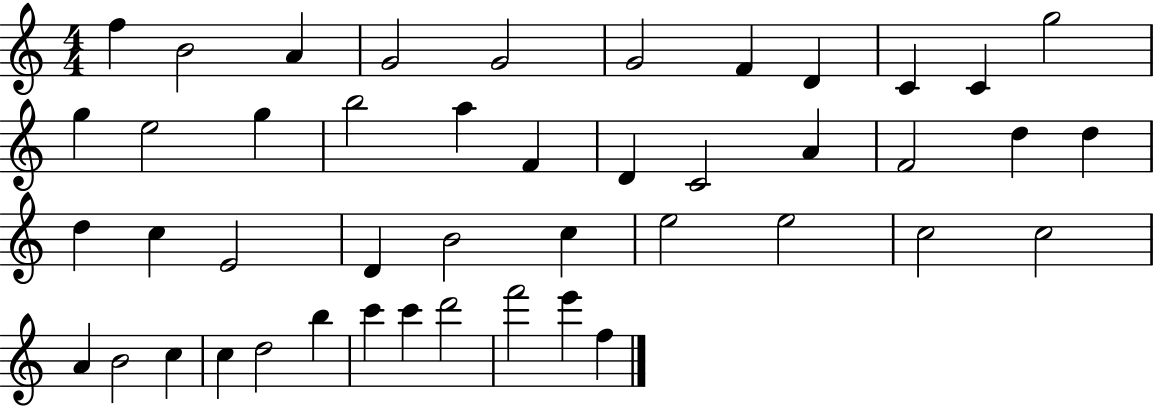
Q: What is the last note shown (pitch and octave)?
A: F5